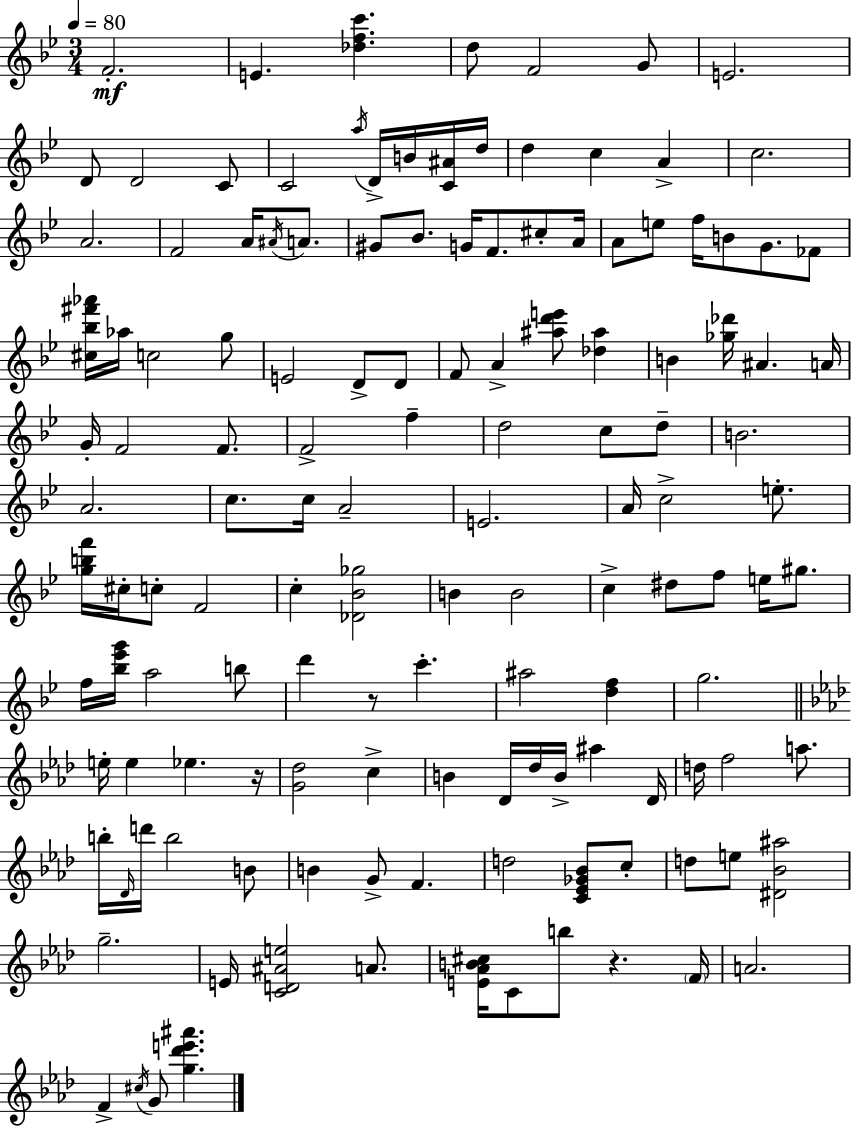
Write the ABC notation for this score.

X:1
T:
M:3/4
L:1/8
Q:1/4=80
K:Bb
!mf!.F6 | =E3 [_dfc']3 | d F4 G | =E6 |
D D4 C | C4 {/a/2} !accent!D/2 =B/2 [C^A]/2 d/2 | d2 c2 !accent!A2 | c6 |
A6 | F4 A/2 {/^A/2} =A3/2 | ^G B3/2 =G/2 F3/2 .^c A/2 | A =e f/2 =B G3/2 _F |
[^cb^f'_a']/2 _a/2 =c4 g | =E4 !accent!D D | F !accent!A2 [^ad'=e'] [_d^a]2 | =B2 [_g_d']/2 ^A3 =A/2 |
.G/2 F4 F3/2 | !accent!F4 !tenuto!f2 | d4 c !tenuto!d | =B6 |
A6 | c3/2 c/2 !tenuto!A4 | =E6 | A/2 !accent!c4 .=e3/2 |
[g=bf']/2 .^c/2 .=c F4 | .c2 [_DB_g]4 | =B2 =B4 | !accent!c2 ^d f =e/2 ^g3/2 |
f/2 [be'g']/2 a4 =b | d'2 z .c'3 | ^a4 [df]2 | g6 ||
K:Ab
.=e/2 =e2 _e3 z/2 | [Gd]4 !accent!c2 | =B2 D/2 d/2 !accent!=B/2 ^a2 D/2 | =d/2 f4 =a3/2 |
.=b/2 {D/2} =d'/2 =b4 =B | =B2 !accent!G F3 | =d4 [CE_GB] .c | =d =e [^DB^a]4 |
!tenuto!g6 | =E/2 [C=D^A=e]4 =A3/2 | [=EA=B^c]/2 =C =b z3 F/2 | =A6 |
!accent!F2 {/^c/2} G [gd'=e'^a']3 |]